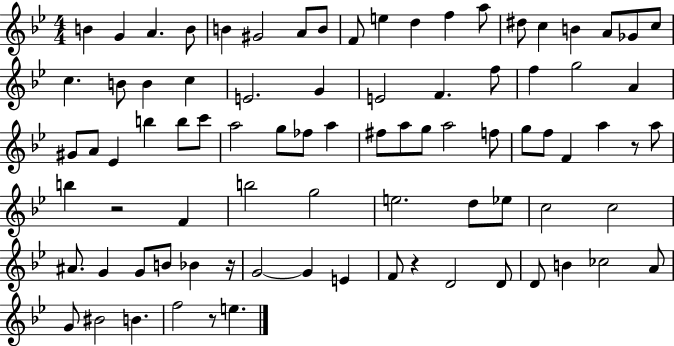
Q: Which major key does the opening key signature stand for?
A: Bb major